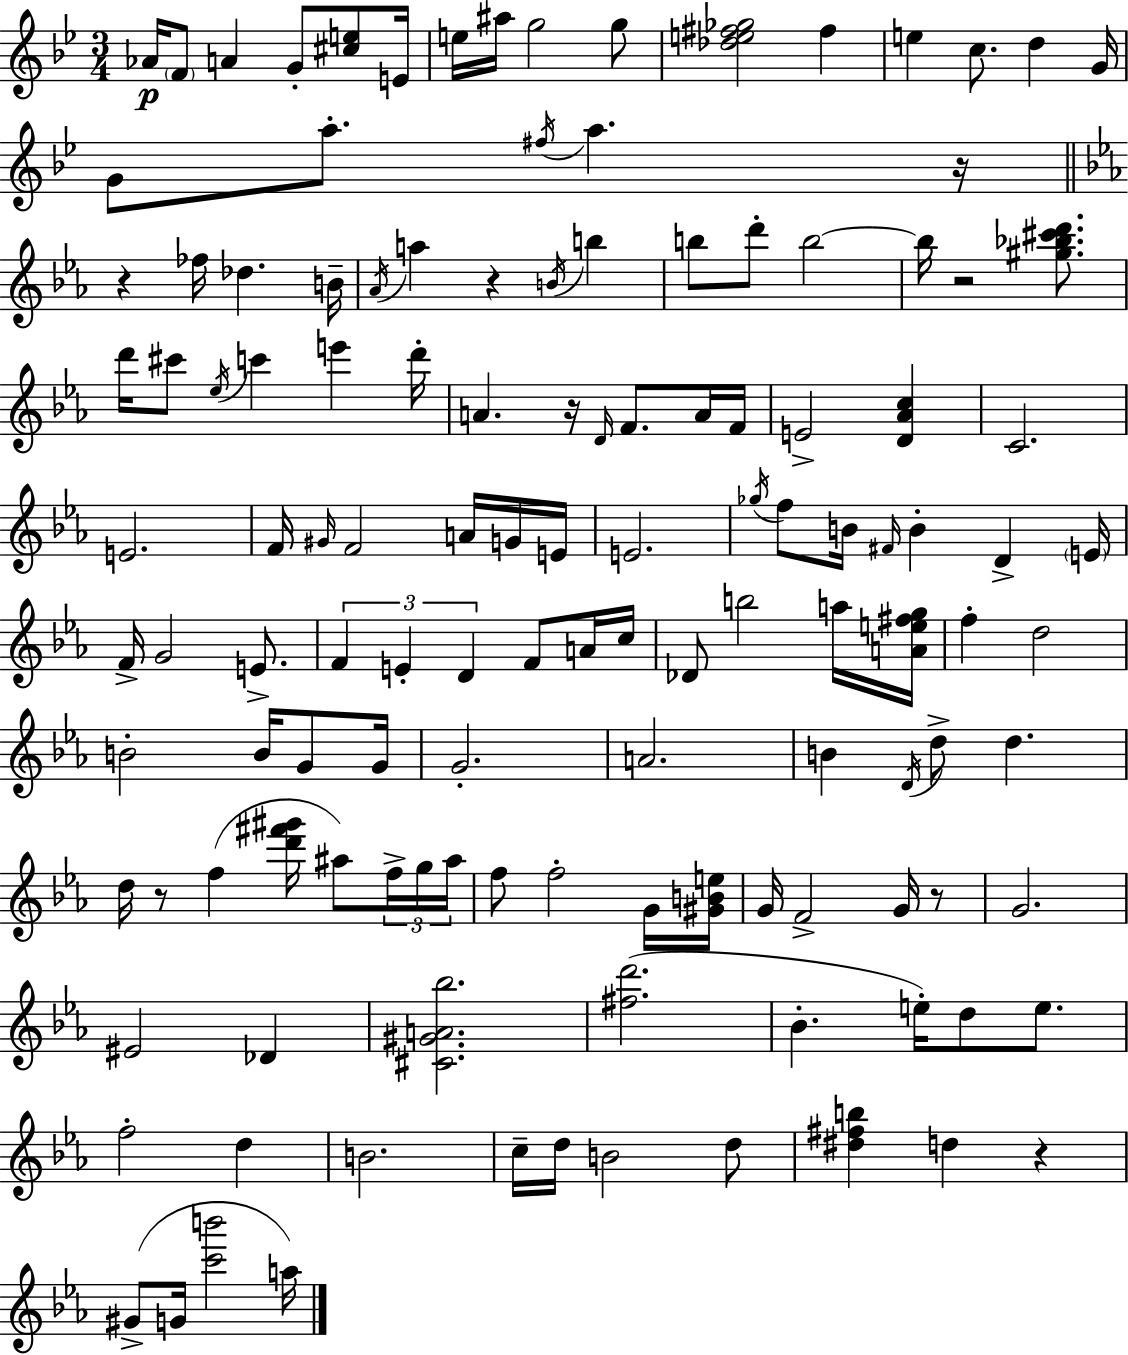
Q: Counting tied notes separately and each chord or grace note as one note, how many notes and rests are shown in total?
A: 130